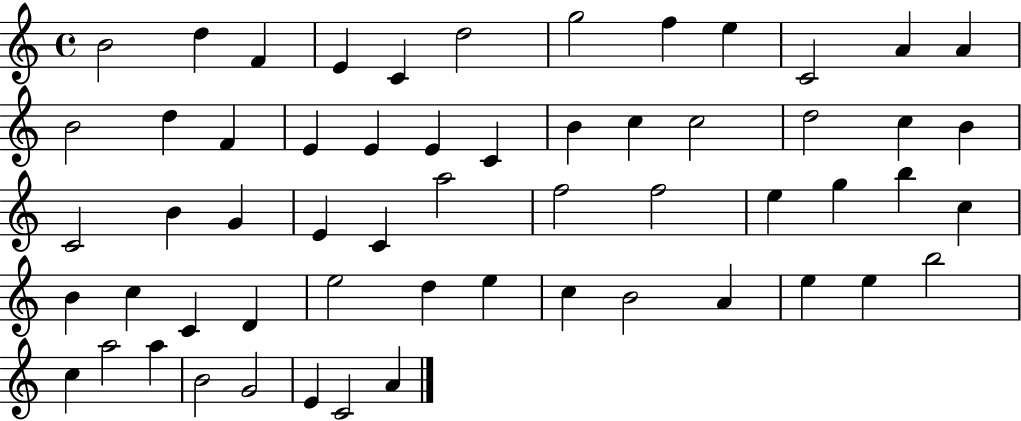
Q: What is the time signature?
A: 4/4